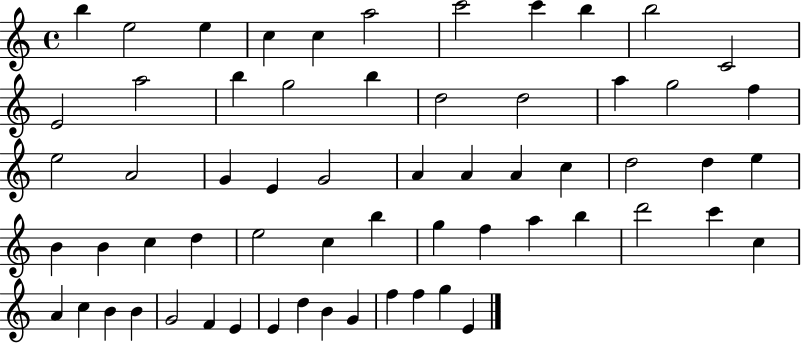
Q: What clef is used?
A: treble